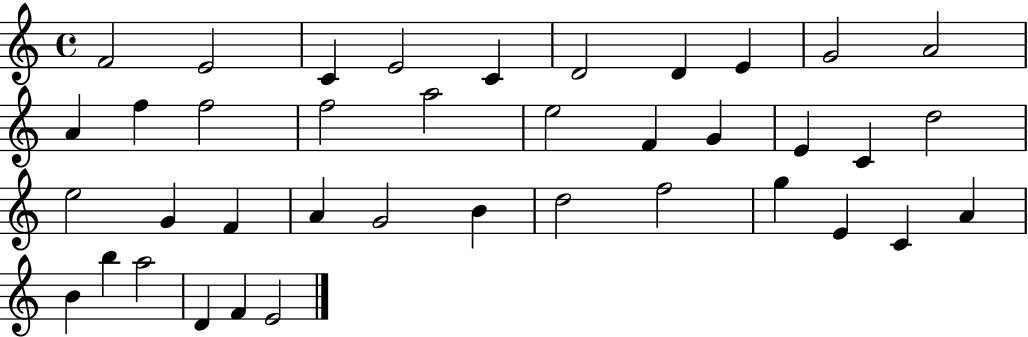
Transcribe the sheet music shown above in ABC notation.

X:1
T:
M:C
L:1/8
K:C
F4 E4 | C2 E4 C2 | D4 D2 E2 | G4 A4 |
A2 f2 f4 | f4 a4 | e4 F2 G2 | E2 C2 d4 |
e4 G2 F2 | A2 G4 B2 | d4 f4 | g2 E2 C2 A2 |
B2 b2 a4 | D2 F2 E4 |]